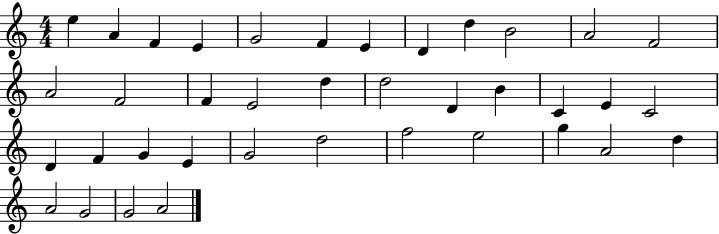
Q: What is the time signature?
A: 4/4